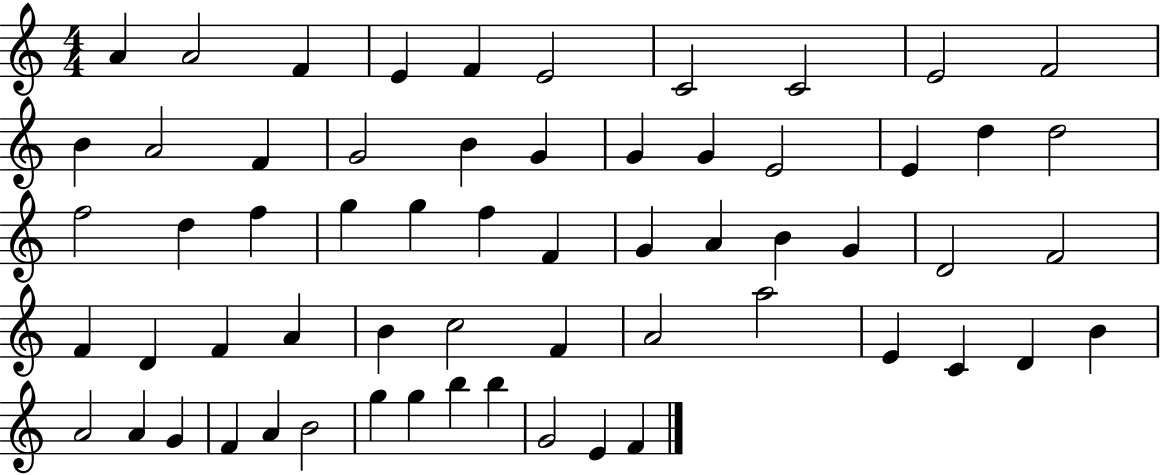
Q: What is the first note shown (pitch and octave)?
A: A4